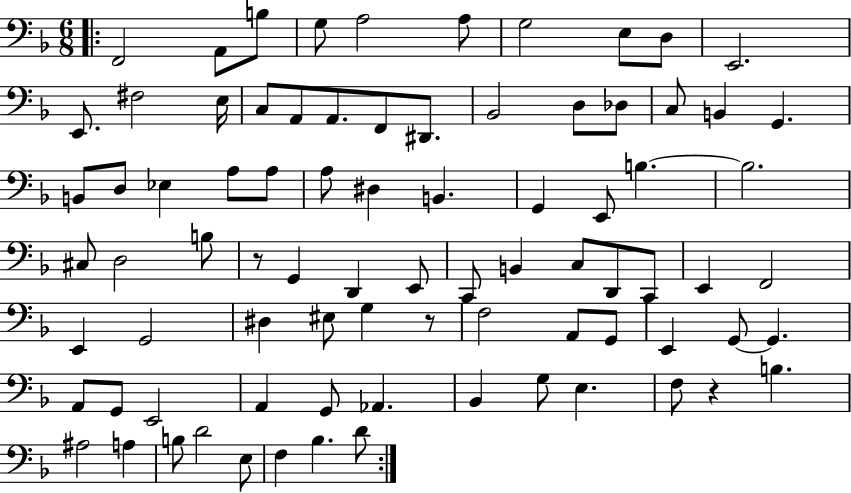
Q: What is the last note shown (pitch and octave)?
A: D4